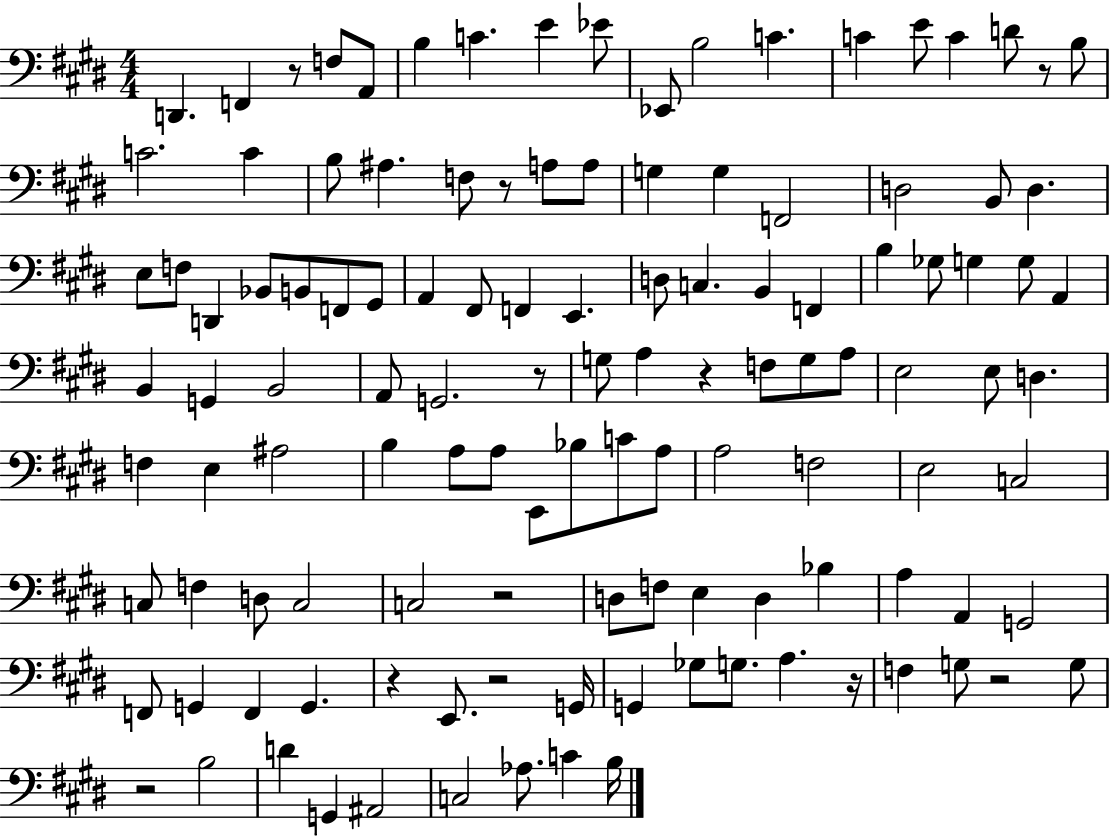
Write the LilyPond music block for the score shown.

{
  \clef bass
  \numericTimeSignature
  \time 4/4
  \key e \major
  d,4. f,4 r8 f8 a,8 | b4 c'4. e'4 ees'8 | ees,8 b2 c'4. | c'4 e'8 c'4 d'8 r8 b8 | \break c'2. c'4 | b8 ais4. f8 r8 a8 a8 | g4 g4 f,2 | d2 b,8 d4. | \break e8 f8 d,4 bes,8 b,8 f,8 gis,8 | a,4 fis,8 f,4 e,4. | d8 c4. b,4 f,4 | b4 ges8 g4 g8 a,4 | \break b,4 g,4 b,2 | a,8 g,2. r8 | g8 a4 r4 f8 g8 a8 | e2 e8 d4. | \break f4 e4 ais2 | b4 a8 a8 e,8 bes8 c'8 a8 | a2 f2 | e2 c2 | \break c8 f4 d8 c2 | c2 r2 | d8 f8 e4 d4 bes4 | a4 a,4 g,2 | \break f,8 g,4 f,4 g,4. | r4 e,8. r2 g,16 | g,4 ges8 g8. a4. r16 | f4 g8 r2 g8 | \break r2 b2 | d'4 g,4 ais,2 | c2 aes8. c'4 b16 | \bar "|."
}